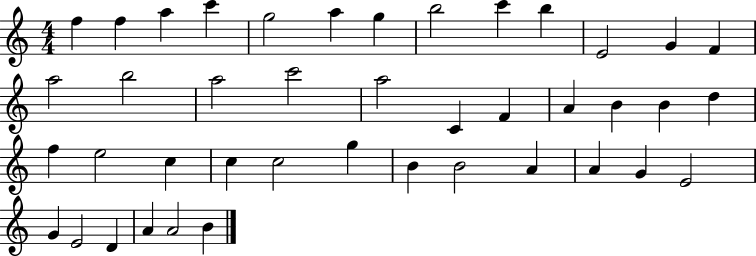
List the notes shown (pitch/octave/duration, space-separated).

F5/q F5/q A5/q C6/q G5/h A5/q G5/q B5/h C6/q B5/q E4/h G4/q F4/q A5/h B5/h A5/h C6/h A5/h C4/q F4/q A4/q B4/q B4/q D5/q F5/q E5/h C5/q C5/q C5/h G5/q B4/q B4/h A4/q A4/q G4/q E4/h G4/q E4/h D4/q A4/q A4/h B4/q